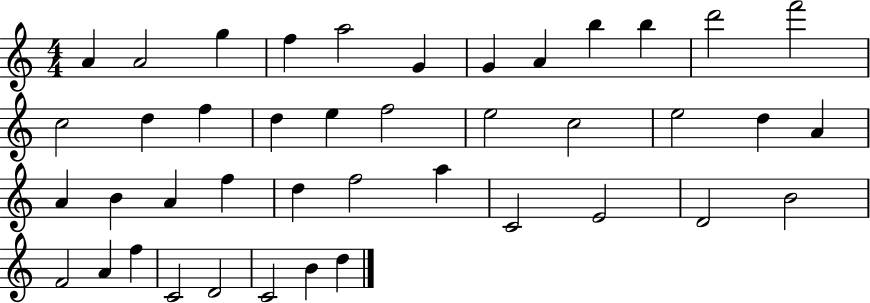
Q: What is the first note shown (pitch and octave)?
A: A4